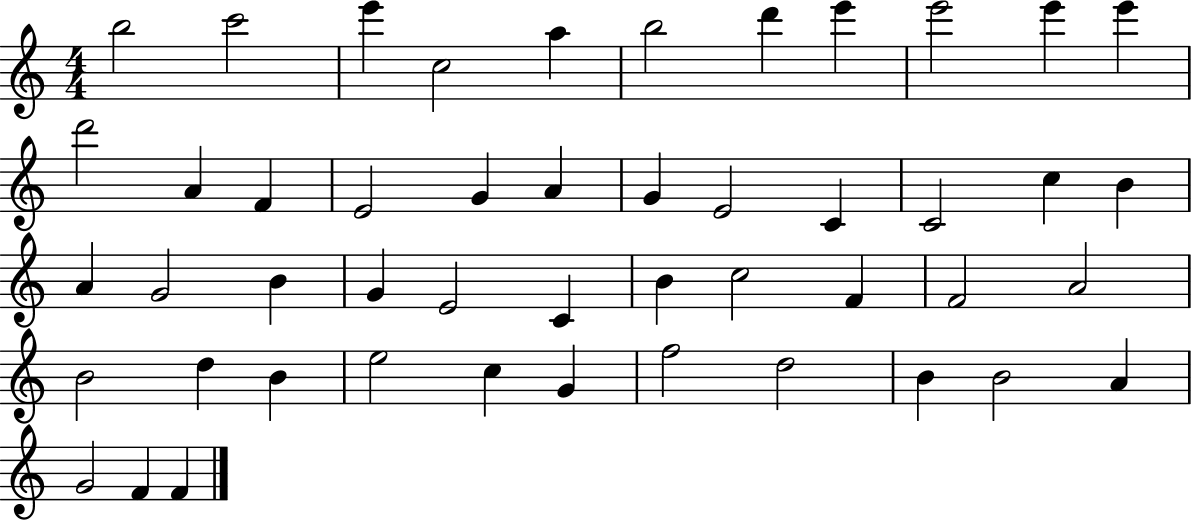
X:1
T:
M:4/4
L:1/8
K:C
b4 c'4 | e'2 c4 a2 | b4 d'2 e'2 | e'4 e'2 e'2 |
d'4 A2 F2 | E4 G2 A2 | G2 E4 C2 | C4 c2 B2 |
A2 G4 B2 | G2 E4 C2 | B2 c4 F2 | F4 A4 |
B4 d2 B2 | e4 c2 G2 | f4 d4 | B2 B4 A2 |
G4 F2 F2 |]